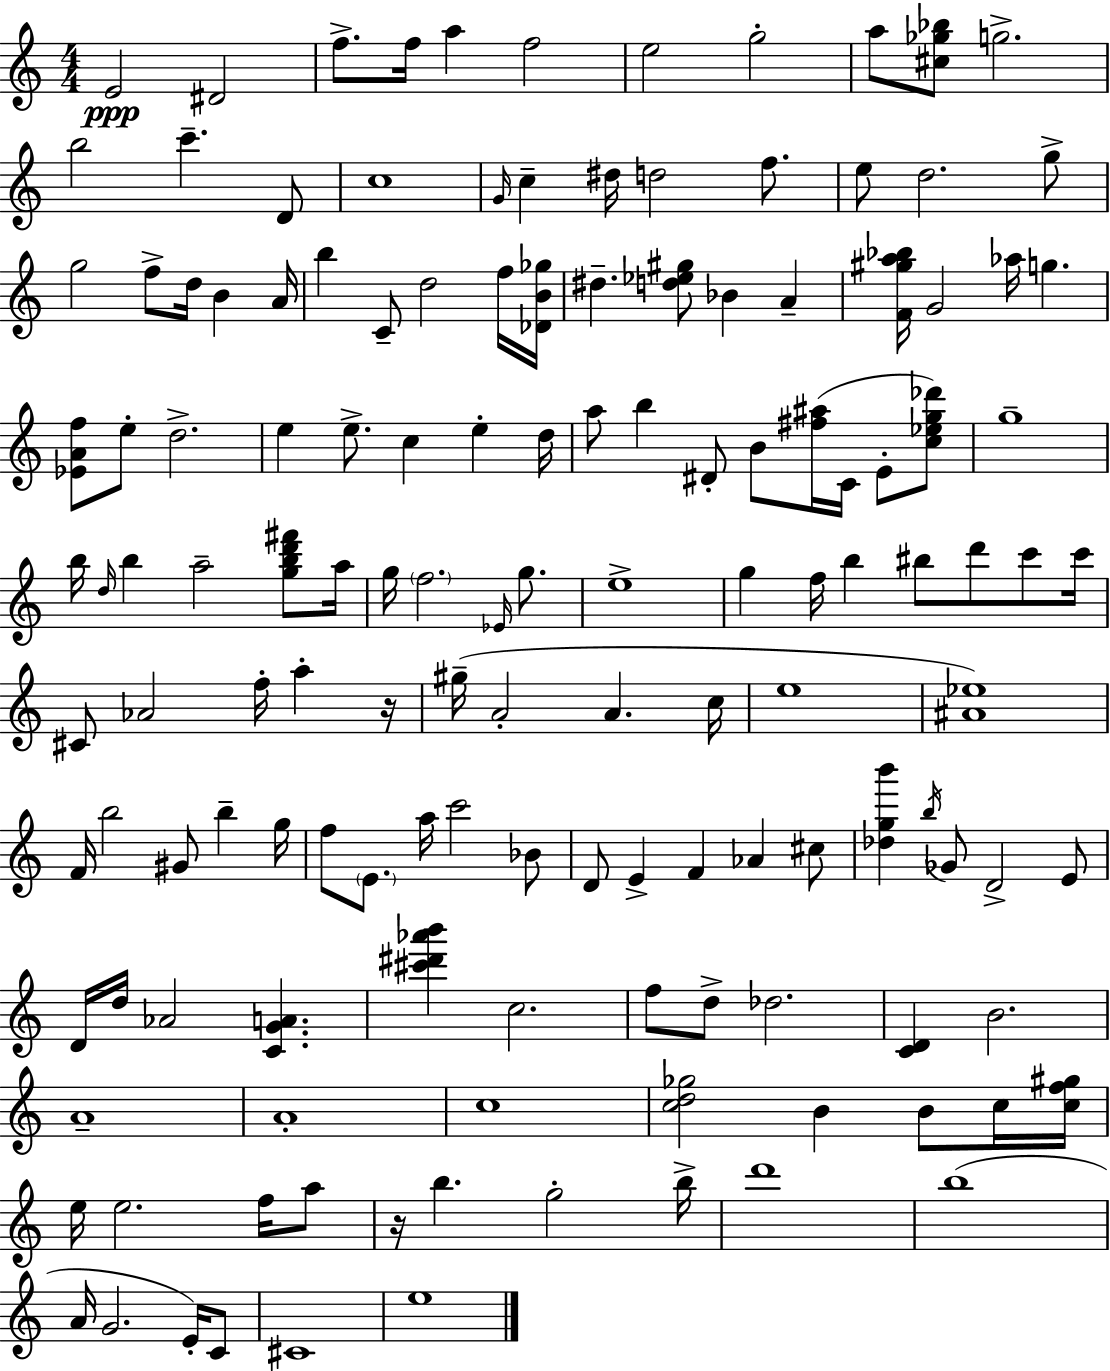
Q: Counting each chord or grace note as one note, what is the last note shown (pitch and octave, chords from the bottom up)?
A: E5